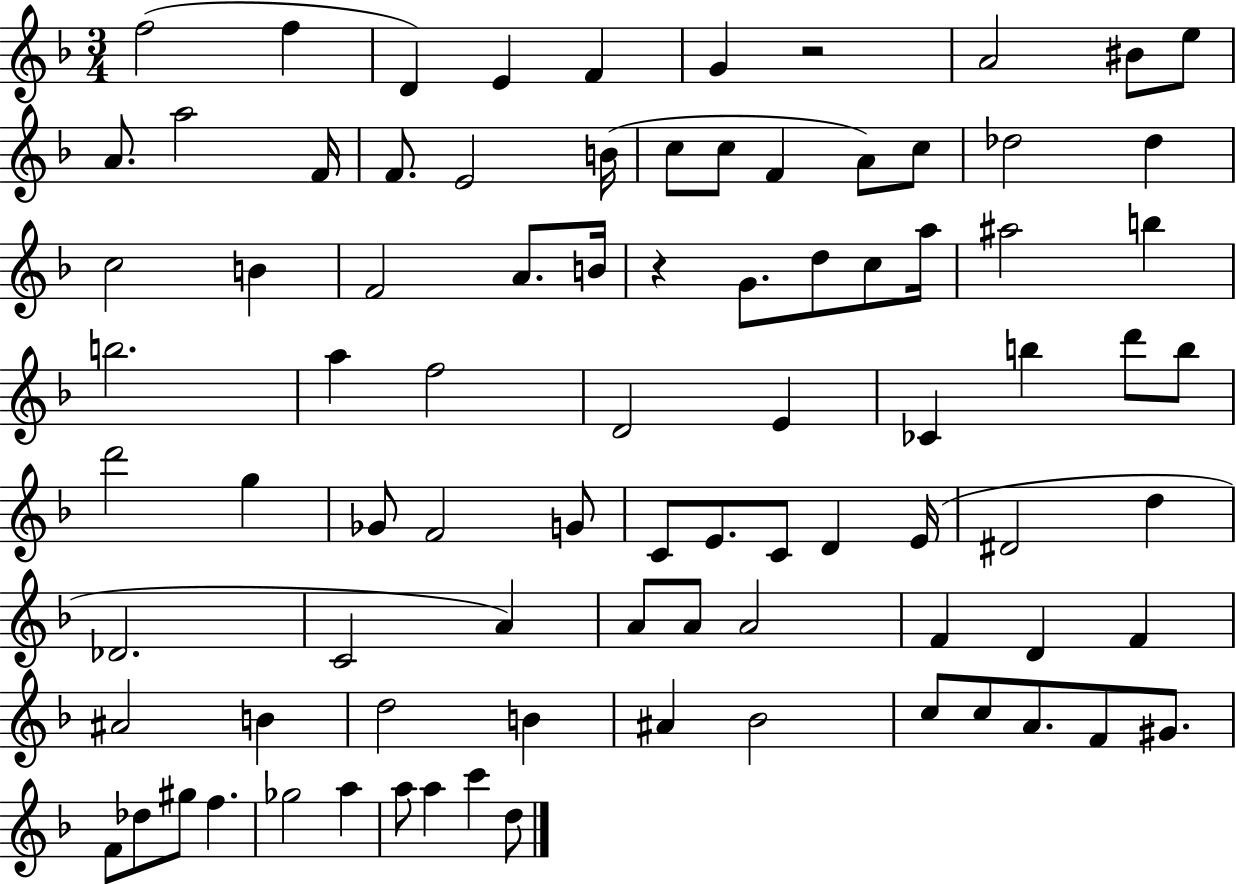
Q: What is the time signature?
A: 3/4